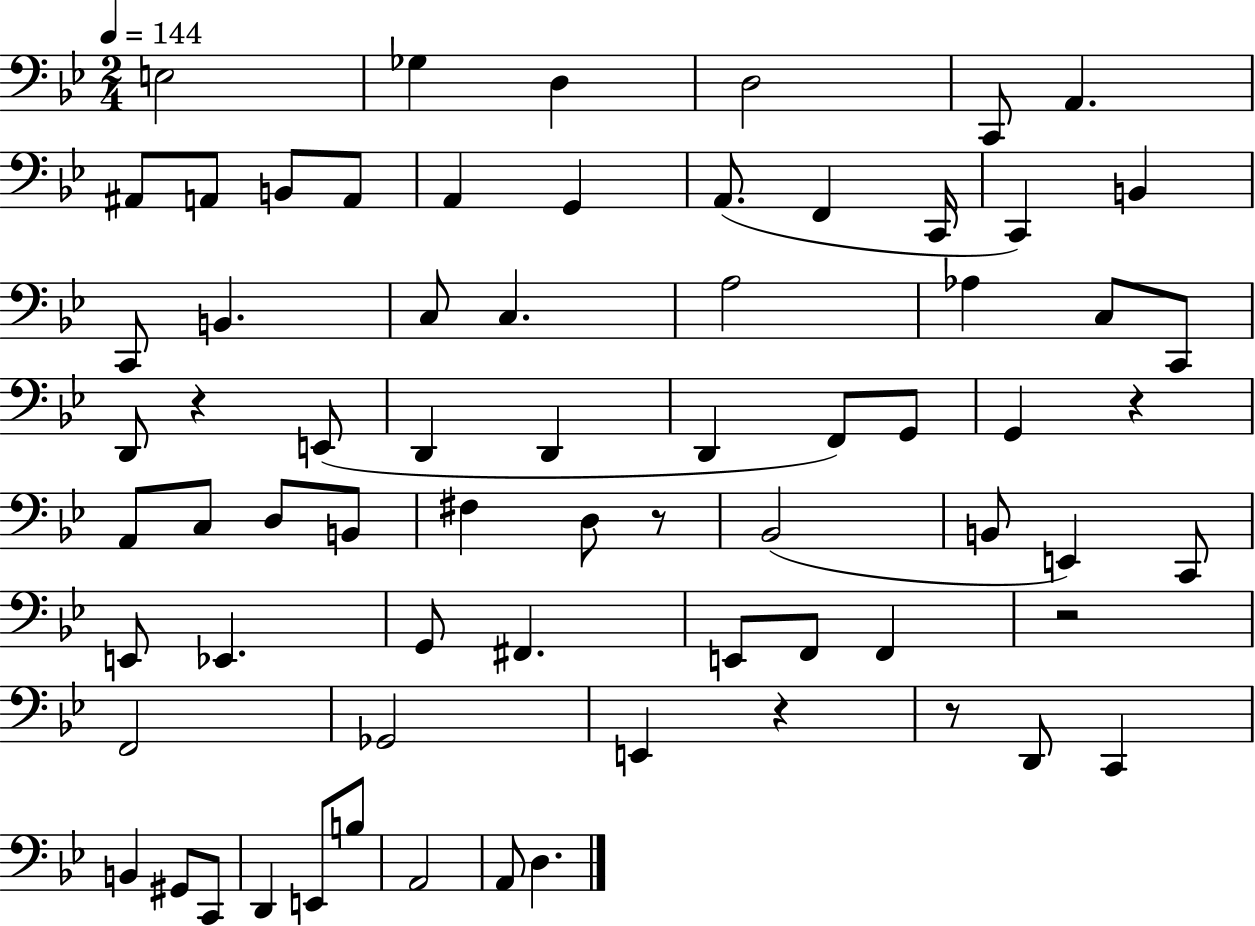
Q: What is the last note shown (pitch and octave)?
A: D3